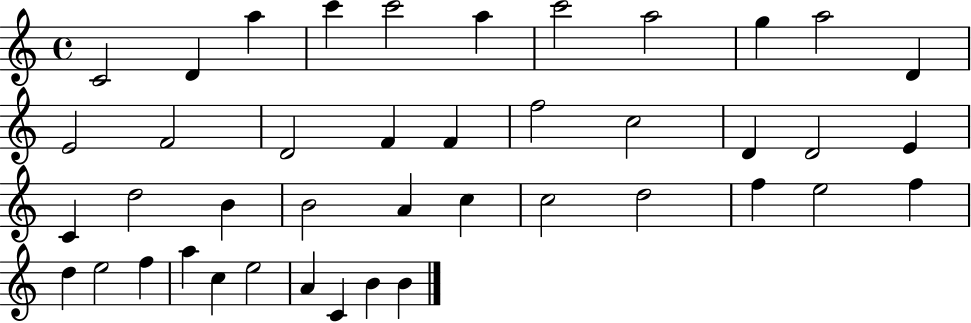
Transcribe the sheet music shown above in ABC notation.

X:1
T:
M:C
L:1/8
K:C
C4 D2 a2 | c'2 c'4 a2 | c'4 a4 | g2 a4 D2 |
E4 F4 | D4 F2 F2 | f4 c4 | D2 D4 E2 |
C2 d4 B2 | B4 A2 c2 | c4 d4 | f2 e4 f2 |
d2 e4 f2 | a2 c2 e4 | A2 C2 B2 B2 |]